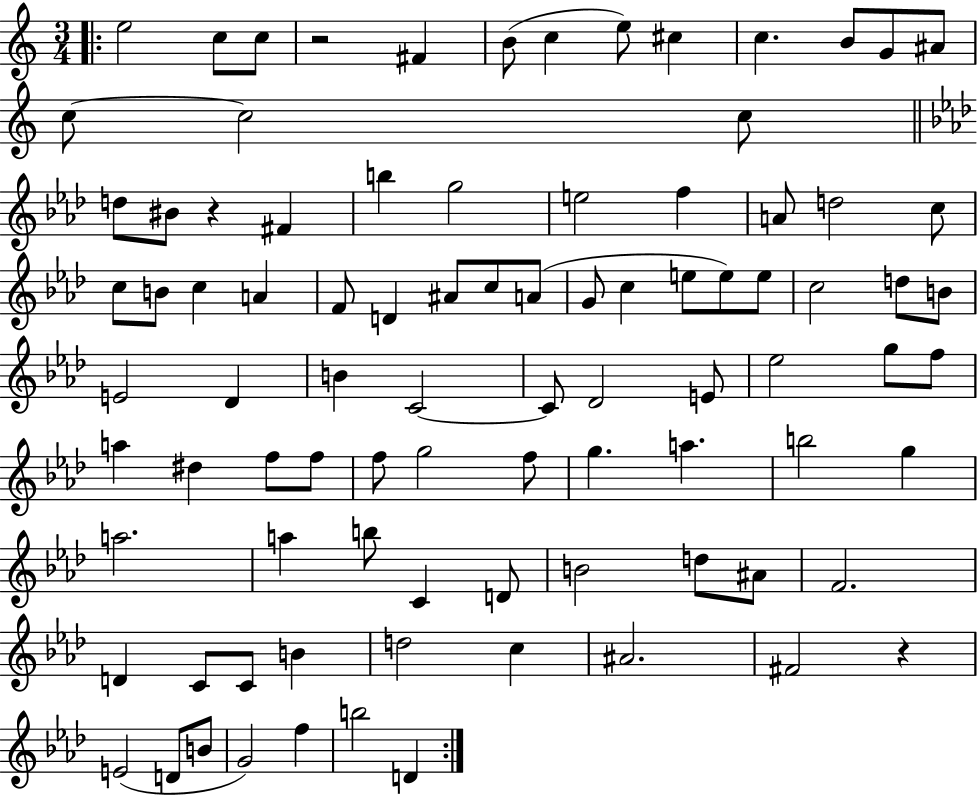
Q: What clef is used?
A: treble